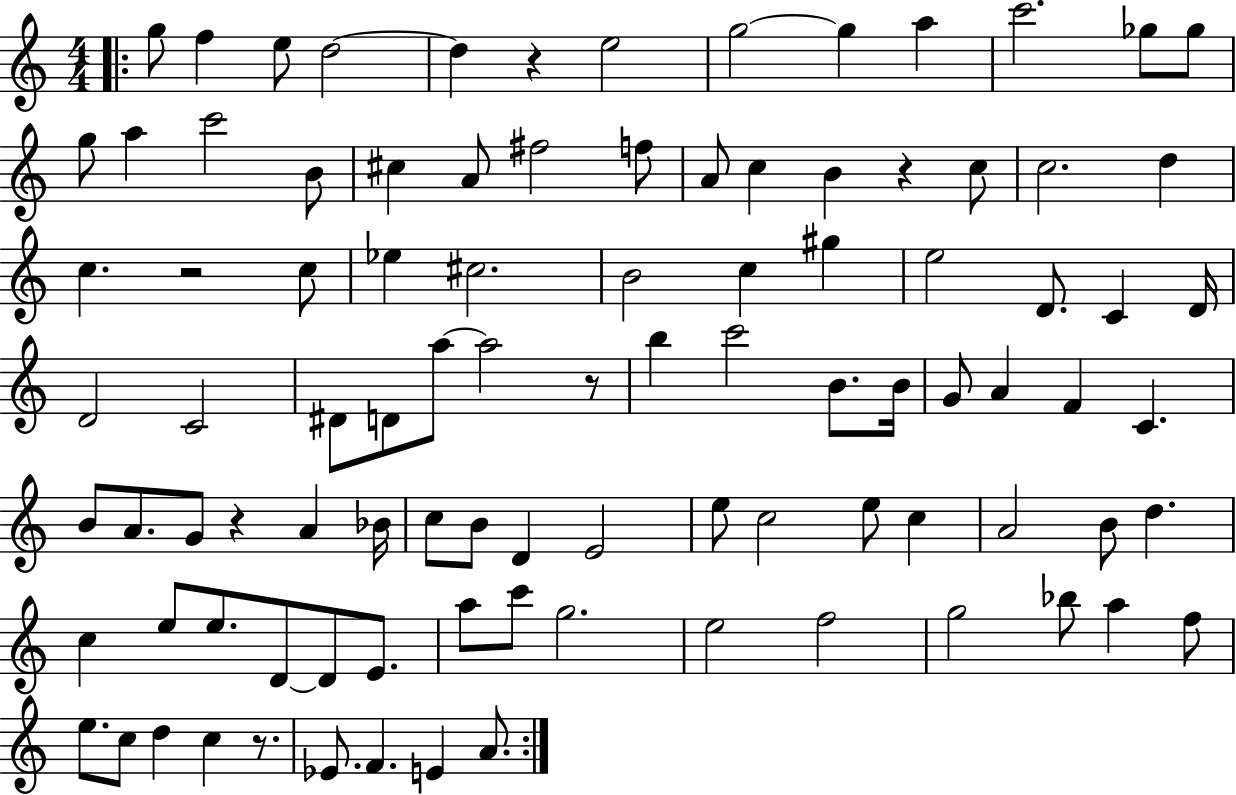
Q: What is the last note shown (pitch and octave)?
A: A4